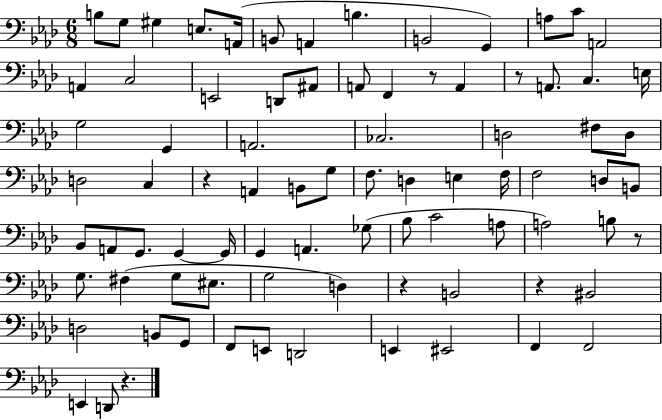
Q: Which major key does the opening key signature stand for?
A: Ab major